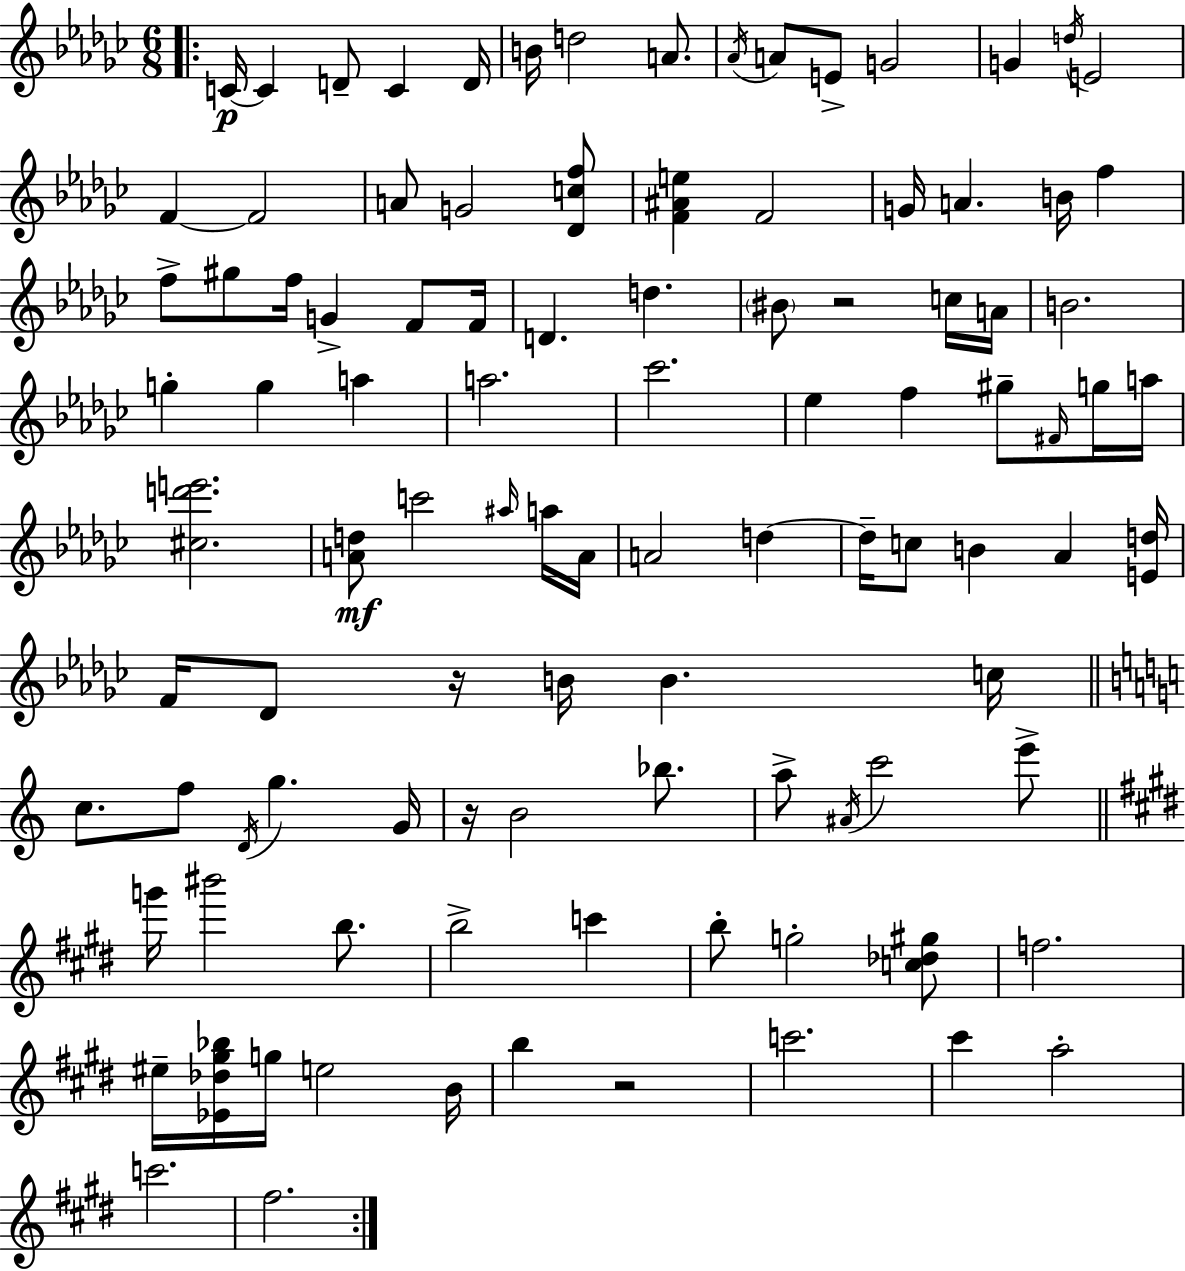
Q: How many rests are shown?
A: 4